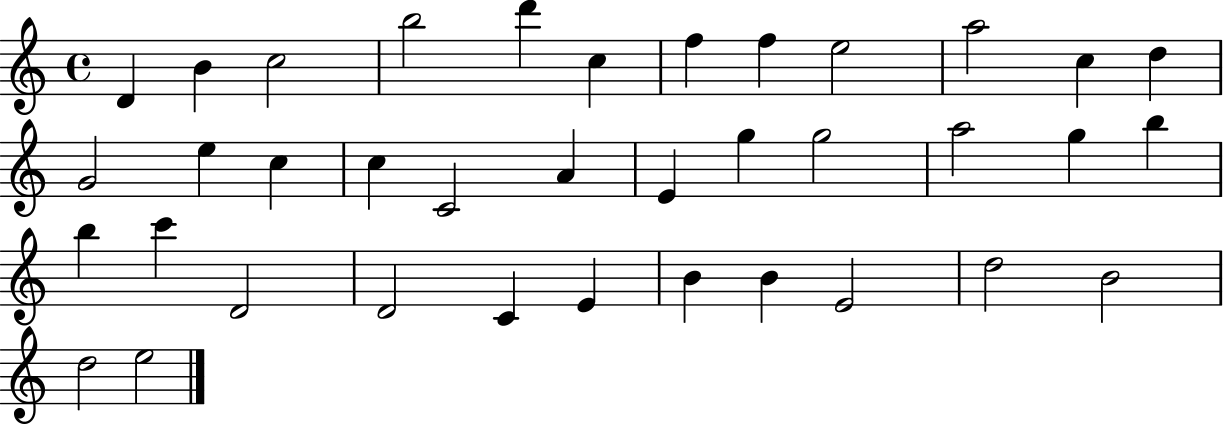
D4/q B4/q C5/h B5/h D6/q C5/q F5/q F5/q E5/h A5/h C5/q D5/q G4/h E5/q C5/q C5/q C4/h A4/q E4/q G5/q G5/h A5/h G5/q B5/q B5/q C6/q D4/h D4/h C4/q E4/q B4/q B4/q E4/h D5/h B4/h D5/h E5/h